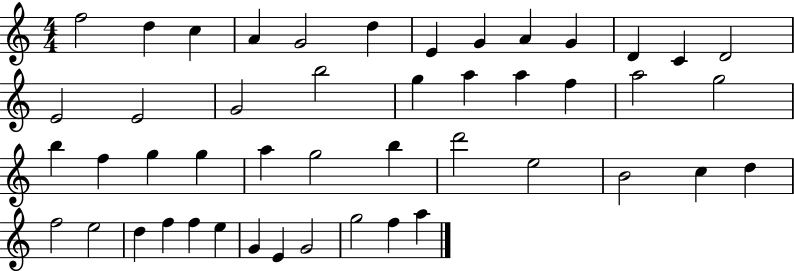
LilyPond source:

{
  \clef treble
  \numericTimeSignature
  \time 4/4
  \key c \major
  f''2 d''4 c''4 | a'4 g'2 d''4 | e'4 g'4 a'4 g'4 | d'4 c'4 d'2 | \break e'2 e'2 | g'2 b''2 | g''4 a''4 a''4 f''4 | a''2 g''2 | \break b''4 f''4 g''4 g''4 | a''4 g''2 b''4 | d'''2 e''2 | b'2 c''4 d''4 | \break f''2 e''2 | d''4 f''4 f''4 e''4 | g'4 e'4 g'2 | g''2 f''4 a''4 | \break \bar "|."
}